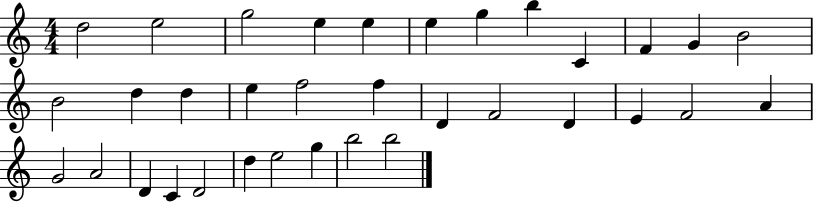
{
  \clef treble
  \numericTimeSignature
  \time 4/4
  \key c \major
  d''2 e''2 | g''2 e''4 e''4 | e''4 g''4 b''4 c'4 | f'4 g'4 b'2 | \break b'2 d''4 d''4 | e''4 f''2 f''4 | d'4 f'2 d'4 | e'4 f'2 a'4 | \break g'2 a'2 | d'4 c'4 d'2 | d''4 e''2 g''4 | b''2 b''2 | \break \bar "|."
}